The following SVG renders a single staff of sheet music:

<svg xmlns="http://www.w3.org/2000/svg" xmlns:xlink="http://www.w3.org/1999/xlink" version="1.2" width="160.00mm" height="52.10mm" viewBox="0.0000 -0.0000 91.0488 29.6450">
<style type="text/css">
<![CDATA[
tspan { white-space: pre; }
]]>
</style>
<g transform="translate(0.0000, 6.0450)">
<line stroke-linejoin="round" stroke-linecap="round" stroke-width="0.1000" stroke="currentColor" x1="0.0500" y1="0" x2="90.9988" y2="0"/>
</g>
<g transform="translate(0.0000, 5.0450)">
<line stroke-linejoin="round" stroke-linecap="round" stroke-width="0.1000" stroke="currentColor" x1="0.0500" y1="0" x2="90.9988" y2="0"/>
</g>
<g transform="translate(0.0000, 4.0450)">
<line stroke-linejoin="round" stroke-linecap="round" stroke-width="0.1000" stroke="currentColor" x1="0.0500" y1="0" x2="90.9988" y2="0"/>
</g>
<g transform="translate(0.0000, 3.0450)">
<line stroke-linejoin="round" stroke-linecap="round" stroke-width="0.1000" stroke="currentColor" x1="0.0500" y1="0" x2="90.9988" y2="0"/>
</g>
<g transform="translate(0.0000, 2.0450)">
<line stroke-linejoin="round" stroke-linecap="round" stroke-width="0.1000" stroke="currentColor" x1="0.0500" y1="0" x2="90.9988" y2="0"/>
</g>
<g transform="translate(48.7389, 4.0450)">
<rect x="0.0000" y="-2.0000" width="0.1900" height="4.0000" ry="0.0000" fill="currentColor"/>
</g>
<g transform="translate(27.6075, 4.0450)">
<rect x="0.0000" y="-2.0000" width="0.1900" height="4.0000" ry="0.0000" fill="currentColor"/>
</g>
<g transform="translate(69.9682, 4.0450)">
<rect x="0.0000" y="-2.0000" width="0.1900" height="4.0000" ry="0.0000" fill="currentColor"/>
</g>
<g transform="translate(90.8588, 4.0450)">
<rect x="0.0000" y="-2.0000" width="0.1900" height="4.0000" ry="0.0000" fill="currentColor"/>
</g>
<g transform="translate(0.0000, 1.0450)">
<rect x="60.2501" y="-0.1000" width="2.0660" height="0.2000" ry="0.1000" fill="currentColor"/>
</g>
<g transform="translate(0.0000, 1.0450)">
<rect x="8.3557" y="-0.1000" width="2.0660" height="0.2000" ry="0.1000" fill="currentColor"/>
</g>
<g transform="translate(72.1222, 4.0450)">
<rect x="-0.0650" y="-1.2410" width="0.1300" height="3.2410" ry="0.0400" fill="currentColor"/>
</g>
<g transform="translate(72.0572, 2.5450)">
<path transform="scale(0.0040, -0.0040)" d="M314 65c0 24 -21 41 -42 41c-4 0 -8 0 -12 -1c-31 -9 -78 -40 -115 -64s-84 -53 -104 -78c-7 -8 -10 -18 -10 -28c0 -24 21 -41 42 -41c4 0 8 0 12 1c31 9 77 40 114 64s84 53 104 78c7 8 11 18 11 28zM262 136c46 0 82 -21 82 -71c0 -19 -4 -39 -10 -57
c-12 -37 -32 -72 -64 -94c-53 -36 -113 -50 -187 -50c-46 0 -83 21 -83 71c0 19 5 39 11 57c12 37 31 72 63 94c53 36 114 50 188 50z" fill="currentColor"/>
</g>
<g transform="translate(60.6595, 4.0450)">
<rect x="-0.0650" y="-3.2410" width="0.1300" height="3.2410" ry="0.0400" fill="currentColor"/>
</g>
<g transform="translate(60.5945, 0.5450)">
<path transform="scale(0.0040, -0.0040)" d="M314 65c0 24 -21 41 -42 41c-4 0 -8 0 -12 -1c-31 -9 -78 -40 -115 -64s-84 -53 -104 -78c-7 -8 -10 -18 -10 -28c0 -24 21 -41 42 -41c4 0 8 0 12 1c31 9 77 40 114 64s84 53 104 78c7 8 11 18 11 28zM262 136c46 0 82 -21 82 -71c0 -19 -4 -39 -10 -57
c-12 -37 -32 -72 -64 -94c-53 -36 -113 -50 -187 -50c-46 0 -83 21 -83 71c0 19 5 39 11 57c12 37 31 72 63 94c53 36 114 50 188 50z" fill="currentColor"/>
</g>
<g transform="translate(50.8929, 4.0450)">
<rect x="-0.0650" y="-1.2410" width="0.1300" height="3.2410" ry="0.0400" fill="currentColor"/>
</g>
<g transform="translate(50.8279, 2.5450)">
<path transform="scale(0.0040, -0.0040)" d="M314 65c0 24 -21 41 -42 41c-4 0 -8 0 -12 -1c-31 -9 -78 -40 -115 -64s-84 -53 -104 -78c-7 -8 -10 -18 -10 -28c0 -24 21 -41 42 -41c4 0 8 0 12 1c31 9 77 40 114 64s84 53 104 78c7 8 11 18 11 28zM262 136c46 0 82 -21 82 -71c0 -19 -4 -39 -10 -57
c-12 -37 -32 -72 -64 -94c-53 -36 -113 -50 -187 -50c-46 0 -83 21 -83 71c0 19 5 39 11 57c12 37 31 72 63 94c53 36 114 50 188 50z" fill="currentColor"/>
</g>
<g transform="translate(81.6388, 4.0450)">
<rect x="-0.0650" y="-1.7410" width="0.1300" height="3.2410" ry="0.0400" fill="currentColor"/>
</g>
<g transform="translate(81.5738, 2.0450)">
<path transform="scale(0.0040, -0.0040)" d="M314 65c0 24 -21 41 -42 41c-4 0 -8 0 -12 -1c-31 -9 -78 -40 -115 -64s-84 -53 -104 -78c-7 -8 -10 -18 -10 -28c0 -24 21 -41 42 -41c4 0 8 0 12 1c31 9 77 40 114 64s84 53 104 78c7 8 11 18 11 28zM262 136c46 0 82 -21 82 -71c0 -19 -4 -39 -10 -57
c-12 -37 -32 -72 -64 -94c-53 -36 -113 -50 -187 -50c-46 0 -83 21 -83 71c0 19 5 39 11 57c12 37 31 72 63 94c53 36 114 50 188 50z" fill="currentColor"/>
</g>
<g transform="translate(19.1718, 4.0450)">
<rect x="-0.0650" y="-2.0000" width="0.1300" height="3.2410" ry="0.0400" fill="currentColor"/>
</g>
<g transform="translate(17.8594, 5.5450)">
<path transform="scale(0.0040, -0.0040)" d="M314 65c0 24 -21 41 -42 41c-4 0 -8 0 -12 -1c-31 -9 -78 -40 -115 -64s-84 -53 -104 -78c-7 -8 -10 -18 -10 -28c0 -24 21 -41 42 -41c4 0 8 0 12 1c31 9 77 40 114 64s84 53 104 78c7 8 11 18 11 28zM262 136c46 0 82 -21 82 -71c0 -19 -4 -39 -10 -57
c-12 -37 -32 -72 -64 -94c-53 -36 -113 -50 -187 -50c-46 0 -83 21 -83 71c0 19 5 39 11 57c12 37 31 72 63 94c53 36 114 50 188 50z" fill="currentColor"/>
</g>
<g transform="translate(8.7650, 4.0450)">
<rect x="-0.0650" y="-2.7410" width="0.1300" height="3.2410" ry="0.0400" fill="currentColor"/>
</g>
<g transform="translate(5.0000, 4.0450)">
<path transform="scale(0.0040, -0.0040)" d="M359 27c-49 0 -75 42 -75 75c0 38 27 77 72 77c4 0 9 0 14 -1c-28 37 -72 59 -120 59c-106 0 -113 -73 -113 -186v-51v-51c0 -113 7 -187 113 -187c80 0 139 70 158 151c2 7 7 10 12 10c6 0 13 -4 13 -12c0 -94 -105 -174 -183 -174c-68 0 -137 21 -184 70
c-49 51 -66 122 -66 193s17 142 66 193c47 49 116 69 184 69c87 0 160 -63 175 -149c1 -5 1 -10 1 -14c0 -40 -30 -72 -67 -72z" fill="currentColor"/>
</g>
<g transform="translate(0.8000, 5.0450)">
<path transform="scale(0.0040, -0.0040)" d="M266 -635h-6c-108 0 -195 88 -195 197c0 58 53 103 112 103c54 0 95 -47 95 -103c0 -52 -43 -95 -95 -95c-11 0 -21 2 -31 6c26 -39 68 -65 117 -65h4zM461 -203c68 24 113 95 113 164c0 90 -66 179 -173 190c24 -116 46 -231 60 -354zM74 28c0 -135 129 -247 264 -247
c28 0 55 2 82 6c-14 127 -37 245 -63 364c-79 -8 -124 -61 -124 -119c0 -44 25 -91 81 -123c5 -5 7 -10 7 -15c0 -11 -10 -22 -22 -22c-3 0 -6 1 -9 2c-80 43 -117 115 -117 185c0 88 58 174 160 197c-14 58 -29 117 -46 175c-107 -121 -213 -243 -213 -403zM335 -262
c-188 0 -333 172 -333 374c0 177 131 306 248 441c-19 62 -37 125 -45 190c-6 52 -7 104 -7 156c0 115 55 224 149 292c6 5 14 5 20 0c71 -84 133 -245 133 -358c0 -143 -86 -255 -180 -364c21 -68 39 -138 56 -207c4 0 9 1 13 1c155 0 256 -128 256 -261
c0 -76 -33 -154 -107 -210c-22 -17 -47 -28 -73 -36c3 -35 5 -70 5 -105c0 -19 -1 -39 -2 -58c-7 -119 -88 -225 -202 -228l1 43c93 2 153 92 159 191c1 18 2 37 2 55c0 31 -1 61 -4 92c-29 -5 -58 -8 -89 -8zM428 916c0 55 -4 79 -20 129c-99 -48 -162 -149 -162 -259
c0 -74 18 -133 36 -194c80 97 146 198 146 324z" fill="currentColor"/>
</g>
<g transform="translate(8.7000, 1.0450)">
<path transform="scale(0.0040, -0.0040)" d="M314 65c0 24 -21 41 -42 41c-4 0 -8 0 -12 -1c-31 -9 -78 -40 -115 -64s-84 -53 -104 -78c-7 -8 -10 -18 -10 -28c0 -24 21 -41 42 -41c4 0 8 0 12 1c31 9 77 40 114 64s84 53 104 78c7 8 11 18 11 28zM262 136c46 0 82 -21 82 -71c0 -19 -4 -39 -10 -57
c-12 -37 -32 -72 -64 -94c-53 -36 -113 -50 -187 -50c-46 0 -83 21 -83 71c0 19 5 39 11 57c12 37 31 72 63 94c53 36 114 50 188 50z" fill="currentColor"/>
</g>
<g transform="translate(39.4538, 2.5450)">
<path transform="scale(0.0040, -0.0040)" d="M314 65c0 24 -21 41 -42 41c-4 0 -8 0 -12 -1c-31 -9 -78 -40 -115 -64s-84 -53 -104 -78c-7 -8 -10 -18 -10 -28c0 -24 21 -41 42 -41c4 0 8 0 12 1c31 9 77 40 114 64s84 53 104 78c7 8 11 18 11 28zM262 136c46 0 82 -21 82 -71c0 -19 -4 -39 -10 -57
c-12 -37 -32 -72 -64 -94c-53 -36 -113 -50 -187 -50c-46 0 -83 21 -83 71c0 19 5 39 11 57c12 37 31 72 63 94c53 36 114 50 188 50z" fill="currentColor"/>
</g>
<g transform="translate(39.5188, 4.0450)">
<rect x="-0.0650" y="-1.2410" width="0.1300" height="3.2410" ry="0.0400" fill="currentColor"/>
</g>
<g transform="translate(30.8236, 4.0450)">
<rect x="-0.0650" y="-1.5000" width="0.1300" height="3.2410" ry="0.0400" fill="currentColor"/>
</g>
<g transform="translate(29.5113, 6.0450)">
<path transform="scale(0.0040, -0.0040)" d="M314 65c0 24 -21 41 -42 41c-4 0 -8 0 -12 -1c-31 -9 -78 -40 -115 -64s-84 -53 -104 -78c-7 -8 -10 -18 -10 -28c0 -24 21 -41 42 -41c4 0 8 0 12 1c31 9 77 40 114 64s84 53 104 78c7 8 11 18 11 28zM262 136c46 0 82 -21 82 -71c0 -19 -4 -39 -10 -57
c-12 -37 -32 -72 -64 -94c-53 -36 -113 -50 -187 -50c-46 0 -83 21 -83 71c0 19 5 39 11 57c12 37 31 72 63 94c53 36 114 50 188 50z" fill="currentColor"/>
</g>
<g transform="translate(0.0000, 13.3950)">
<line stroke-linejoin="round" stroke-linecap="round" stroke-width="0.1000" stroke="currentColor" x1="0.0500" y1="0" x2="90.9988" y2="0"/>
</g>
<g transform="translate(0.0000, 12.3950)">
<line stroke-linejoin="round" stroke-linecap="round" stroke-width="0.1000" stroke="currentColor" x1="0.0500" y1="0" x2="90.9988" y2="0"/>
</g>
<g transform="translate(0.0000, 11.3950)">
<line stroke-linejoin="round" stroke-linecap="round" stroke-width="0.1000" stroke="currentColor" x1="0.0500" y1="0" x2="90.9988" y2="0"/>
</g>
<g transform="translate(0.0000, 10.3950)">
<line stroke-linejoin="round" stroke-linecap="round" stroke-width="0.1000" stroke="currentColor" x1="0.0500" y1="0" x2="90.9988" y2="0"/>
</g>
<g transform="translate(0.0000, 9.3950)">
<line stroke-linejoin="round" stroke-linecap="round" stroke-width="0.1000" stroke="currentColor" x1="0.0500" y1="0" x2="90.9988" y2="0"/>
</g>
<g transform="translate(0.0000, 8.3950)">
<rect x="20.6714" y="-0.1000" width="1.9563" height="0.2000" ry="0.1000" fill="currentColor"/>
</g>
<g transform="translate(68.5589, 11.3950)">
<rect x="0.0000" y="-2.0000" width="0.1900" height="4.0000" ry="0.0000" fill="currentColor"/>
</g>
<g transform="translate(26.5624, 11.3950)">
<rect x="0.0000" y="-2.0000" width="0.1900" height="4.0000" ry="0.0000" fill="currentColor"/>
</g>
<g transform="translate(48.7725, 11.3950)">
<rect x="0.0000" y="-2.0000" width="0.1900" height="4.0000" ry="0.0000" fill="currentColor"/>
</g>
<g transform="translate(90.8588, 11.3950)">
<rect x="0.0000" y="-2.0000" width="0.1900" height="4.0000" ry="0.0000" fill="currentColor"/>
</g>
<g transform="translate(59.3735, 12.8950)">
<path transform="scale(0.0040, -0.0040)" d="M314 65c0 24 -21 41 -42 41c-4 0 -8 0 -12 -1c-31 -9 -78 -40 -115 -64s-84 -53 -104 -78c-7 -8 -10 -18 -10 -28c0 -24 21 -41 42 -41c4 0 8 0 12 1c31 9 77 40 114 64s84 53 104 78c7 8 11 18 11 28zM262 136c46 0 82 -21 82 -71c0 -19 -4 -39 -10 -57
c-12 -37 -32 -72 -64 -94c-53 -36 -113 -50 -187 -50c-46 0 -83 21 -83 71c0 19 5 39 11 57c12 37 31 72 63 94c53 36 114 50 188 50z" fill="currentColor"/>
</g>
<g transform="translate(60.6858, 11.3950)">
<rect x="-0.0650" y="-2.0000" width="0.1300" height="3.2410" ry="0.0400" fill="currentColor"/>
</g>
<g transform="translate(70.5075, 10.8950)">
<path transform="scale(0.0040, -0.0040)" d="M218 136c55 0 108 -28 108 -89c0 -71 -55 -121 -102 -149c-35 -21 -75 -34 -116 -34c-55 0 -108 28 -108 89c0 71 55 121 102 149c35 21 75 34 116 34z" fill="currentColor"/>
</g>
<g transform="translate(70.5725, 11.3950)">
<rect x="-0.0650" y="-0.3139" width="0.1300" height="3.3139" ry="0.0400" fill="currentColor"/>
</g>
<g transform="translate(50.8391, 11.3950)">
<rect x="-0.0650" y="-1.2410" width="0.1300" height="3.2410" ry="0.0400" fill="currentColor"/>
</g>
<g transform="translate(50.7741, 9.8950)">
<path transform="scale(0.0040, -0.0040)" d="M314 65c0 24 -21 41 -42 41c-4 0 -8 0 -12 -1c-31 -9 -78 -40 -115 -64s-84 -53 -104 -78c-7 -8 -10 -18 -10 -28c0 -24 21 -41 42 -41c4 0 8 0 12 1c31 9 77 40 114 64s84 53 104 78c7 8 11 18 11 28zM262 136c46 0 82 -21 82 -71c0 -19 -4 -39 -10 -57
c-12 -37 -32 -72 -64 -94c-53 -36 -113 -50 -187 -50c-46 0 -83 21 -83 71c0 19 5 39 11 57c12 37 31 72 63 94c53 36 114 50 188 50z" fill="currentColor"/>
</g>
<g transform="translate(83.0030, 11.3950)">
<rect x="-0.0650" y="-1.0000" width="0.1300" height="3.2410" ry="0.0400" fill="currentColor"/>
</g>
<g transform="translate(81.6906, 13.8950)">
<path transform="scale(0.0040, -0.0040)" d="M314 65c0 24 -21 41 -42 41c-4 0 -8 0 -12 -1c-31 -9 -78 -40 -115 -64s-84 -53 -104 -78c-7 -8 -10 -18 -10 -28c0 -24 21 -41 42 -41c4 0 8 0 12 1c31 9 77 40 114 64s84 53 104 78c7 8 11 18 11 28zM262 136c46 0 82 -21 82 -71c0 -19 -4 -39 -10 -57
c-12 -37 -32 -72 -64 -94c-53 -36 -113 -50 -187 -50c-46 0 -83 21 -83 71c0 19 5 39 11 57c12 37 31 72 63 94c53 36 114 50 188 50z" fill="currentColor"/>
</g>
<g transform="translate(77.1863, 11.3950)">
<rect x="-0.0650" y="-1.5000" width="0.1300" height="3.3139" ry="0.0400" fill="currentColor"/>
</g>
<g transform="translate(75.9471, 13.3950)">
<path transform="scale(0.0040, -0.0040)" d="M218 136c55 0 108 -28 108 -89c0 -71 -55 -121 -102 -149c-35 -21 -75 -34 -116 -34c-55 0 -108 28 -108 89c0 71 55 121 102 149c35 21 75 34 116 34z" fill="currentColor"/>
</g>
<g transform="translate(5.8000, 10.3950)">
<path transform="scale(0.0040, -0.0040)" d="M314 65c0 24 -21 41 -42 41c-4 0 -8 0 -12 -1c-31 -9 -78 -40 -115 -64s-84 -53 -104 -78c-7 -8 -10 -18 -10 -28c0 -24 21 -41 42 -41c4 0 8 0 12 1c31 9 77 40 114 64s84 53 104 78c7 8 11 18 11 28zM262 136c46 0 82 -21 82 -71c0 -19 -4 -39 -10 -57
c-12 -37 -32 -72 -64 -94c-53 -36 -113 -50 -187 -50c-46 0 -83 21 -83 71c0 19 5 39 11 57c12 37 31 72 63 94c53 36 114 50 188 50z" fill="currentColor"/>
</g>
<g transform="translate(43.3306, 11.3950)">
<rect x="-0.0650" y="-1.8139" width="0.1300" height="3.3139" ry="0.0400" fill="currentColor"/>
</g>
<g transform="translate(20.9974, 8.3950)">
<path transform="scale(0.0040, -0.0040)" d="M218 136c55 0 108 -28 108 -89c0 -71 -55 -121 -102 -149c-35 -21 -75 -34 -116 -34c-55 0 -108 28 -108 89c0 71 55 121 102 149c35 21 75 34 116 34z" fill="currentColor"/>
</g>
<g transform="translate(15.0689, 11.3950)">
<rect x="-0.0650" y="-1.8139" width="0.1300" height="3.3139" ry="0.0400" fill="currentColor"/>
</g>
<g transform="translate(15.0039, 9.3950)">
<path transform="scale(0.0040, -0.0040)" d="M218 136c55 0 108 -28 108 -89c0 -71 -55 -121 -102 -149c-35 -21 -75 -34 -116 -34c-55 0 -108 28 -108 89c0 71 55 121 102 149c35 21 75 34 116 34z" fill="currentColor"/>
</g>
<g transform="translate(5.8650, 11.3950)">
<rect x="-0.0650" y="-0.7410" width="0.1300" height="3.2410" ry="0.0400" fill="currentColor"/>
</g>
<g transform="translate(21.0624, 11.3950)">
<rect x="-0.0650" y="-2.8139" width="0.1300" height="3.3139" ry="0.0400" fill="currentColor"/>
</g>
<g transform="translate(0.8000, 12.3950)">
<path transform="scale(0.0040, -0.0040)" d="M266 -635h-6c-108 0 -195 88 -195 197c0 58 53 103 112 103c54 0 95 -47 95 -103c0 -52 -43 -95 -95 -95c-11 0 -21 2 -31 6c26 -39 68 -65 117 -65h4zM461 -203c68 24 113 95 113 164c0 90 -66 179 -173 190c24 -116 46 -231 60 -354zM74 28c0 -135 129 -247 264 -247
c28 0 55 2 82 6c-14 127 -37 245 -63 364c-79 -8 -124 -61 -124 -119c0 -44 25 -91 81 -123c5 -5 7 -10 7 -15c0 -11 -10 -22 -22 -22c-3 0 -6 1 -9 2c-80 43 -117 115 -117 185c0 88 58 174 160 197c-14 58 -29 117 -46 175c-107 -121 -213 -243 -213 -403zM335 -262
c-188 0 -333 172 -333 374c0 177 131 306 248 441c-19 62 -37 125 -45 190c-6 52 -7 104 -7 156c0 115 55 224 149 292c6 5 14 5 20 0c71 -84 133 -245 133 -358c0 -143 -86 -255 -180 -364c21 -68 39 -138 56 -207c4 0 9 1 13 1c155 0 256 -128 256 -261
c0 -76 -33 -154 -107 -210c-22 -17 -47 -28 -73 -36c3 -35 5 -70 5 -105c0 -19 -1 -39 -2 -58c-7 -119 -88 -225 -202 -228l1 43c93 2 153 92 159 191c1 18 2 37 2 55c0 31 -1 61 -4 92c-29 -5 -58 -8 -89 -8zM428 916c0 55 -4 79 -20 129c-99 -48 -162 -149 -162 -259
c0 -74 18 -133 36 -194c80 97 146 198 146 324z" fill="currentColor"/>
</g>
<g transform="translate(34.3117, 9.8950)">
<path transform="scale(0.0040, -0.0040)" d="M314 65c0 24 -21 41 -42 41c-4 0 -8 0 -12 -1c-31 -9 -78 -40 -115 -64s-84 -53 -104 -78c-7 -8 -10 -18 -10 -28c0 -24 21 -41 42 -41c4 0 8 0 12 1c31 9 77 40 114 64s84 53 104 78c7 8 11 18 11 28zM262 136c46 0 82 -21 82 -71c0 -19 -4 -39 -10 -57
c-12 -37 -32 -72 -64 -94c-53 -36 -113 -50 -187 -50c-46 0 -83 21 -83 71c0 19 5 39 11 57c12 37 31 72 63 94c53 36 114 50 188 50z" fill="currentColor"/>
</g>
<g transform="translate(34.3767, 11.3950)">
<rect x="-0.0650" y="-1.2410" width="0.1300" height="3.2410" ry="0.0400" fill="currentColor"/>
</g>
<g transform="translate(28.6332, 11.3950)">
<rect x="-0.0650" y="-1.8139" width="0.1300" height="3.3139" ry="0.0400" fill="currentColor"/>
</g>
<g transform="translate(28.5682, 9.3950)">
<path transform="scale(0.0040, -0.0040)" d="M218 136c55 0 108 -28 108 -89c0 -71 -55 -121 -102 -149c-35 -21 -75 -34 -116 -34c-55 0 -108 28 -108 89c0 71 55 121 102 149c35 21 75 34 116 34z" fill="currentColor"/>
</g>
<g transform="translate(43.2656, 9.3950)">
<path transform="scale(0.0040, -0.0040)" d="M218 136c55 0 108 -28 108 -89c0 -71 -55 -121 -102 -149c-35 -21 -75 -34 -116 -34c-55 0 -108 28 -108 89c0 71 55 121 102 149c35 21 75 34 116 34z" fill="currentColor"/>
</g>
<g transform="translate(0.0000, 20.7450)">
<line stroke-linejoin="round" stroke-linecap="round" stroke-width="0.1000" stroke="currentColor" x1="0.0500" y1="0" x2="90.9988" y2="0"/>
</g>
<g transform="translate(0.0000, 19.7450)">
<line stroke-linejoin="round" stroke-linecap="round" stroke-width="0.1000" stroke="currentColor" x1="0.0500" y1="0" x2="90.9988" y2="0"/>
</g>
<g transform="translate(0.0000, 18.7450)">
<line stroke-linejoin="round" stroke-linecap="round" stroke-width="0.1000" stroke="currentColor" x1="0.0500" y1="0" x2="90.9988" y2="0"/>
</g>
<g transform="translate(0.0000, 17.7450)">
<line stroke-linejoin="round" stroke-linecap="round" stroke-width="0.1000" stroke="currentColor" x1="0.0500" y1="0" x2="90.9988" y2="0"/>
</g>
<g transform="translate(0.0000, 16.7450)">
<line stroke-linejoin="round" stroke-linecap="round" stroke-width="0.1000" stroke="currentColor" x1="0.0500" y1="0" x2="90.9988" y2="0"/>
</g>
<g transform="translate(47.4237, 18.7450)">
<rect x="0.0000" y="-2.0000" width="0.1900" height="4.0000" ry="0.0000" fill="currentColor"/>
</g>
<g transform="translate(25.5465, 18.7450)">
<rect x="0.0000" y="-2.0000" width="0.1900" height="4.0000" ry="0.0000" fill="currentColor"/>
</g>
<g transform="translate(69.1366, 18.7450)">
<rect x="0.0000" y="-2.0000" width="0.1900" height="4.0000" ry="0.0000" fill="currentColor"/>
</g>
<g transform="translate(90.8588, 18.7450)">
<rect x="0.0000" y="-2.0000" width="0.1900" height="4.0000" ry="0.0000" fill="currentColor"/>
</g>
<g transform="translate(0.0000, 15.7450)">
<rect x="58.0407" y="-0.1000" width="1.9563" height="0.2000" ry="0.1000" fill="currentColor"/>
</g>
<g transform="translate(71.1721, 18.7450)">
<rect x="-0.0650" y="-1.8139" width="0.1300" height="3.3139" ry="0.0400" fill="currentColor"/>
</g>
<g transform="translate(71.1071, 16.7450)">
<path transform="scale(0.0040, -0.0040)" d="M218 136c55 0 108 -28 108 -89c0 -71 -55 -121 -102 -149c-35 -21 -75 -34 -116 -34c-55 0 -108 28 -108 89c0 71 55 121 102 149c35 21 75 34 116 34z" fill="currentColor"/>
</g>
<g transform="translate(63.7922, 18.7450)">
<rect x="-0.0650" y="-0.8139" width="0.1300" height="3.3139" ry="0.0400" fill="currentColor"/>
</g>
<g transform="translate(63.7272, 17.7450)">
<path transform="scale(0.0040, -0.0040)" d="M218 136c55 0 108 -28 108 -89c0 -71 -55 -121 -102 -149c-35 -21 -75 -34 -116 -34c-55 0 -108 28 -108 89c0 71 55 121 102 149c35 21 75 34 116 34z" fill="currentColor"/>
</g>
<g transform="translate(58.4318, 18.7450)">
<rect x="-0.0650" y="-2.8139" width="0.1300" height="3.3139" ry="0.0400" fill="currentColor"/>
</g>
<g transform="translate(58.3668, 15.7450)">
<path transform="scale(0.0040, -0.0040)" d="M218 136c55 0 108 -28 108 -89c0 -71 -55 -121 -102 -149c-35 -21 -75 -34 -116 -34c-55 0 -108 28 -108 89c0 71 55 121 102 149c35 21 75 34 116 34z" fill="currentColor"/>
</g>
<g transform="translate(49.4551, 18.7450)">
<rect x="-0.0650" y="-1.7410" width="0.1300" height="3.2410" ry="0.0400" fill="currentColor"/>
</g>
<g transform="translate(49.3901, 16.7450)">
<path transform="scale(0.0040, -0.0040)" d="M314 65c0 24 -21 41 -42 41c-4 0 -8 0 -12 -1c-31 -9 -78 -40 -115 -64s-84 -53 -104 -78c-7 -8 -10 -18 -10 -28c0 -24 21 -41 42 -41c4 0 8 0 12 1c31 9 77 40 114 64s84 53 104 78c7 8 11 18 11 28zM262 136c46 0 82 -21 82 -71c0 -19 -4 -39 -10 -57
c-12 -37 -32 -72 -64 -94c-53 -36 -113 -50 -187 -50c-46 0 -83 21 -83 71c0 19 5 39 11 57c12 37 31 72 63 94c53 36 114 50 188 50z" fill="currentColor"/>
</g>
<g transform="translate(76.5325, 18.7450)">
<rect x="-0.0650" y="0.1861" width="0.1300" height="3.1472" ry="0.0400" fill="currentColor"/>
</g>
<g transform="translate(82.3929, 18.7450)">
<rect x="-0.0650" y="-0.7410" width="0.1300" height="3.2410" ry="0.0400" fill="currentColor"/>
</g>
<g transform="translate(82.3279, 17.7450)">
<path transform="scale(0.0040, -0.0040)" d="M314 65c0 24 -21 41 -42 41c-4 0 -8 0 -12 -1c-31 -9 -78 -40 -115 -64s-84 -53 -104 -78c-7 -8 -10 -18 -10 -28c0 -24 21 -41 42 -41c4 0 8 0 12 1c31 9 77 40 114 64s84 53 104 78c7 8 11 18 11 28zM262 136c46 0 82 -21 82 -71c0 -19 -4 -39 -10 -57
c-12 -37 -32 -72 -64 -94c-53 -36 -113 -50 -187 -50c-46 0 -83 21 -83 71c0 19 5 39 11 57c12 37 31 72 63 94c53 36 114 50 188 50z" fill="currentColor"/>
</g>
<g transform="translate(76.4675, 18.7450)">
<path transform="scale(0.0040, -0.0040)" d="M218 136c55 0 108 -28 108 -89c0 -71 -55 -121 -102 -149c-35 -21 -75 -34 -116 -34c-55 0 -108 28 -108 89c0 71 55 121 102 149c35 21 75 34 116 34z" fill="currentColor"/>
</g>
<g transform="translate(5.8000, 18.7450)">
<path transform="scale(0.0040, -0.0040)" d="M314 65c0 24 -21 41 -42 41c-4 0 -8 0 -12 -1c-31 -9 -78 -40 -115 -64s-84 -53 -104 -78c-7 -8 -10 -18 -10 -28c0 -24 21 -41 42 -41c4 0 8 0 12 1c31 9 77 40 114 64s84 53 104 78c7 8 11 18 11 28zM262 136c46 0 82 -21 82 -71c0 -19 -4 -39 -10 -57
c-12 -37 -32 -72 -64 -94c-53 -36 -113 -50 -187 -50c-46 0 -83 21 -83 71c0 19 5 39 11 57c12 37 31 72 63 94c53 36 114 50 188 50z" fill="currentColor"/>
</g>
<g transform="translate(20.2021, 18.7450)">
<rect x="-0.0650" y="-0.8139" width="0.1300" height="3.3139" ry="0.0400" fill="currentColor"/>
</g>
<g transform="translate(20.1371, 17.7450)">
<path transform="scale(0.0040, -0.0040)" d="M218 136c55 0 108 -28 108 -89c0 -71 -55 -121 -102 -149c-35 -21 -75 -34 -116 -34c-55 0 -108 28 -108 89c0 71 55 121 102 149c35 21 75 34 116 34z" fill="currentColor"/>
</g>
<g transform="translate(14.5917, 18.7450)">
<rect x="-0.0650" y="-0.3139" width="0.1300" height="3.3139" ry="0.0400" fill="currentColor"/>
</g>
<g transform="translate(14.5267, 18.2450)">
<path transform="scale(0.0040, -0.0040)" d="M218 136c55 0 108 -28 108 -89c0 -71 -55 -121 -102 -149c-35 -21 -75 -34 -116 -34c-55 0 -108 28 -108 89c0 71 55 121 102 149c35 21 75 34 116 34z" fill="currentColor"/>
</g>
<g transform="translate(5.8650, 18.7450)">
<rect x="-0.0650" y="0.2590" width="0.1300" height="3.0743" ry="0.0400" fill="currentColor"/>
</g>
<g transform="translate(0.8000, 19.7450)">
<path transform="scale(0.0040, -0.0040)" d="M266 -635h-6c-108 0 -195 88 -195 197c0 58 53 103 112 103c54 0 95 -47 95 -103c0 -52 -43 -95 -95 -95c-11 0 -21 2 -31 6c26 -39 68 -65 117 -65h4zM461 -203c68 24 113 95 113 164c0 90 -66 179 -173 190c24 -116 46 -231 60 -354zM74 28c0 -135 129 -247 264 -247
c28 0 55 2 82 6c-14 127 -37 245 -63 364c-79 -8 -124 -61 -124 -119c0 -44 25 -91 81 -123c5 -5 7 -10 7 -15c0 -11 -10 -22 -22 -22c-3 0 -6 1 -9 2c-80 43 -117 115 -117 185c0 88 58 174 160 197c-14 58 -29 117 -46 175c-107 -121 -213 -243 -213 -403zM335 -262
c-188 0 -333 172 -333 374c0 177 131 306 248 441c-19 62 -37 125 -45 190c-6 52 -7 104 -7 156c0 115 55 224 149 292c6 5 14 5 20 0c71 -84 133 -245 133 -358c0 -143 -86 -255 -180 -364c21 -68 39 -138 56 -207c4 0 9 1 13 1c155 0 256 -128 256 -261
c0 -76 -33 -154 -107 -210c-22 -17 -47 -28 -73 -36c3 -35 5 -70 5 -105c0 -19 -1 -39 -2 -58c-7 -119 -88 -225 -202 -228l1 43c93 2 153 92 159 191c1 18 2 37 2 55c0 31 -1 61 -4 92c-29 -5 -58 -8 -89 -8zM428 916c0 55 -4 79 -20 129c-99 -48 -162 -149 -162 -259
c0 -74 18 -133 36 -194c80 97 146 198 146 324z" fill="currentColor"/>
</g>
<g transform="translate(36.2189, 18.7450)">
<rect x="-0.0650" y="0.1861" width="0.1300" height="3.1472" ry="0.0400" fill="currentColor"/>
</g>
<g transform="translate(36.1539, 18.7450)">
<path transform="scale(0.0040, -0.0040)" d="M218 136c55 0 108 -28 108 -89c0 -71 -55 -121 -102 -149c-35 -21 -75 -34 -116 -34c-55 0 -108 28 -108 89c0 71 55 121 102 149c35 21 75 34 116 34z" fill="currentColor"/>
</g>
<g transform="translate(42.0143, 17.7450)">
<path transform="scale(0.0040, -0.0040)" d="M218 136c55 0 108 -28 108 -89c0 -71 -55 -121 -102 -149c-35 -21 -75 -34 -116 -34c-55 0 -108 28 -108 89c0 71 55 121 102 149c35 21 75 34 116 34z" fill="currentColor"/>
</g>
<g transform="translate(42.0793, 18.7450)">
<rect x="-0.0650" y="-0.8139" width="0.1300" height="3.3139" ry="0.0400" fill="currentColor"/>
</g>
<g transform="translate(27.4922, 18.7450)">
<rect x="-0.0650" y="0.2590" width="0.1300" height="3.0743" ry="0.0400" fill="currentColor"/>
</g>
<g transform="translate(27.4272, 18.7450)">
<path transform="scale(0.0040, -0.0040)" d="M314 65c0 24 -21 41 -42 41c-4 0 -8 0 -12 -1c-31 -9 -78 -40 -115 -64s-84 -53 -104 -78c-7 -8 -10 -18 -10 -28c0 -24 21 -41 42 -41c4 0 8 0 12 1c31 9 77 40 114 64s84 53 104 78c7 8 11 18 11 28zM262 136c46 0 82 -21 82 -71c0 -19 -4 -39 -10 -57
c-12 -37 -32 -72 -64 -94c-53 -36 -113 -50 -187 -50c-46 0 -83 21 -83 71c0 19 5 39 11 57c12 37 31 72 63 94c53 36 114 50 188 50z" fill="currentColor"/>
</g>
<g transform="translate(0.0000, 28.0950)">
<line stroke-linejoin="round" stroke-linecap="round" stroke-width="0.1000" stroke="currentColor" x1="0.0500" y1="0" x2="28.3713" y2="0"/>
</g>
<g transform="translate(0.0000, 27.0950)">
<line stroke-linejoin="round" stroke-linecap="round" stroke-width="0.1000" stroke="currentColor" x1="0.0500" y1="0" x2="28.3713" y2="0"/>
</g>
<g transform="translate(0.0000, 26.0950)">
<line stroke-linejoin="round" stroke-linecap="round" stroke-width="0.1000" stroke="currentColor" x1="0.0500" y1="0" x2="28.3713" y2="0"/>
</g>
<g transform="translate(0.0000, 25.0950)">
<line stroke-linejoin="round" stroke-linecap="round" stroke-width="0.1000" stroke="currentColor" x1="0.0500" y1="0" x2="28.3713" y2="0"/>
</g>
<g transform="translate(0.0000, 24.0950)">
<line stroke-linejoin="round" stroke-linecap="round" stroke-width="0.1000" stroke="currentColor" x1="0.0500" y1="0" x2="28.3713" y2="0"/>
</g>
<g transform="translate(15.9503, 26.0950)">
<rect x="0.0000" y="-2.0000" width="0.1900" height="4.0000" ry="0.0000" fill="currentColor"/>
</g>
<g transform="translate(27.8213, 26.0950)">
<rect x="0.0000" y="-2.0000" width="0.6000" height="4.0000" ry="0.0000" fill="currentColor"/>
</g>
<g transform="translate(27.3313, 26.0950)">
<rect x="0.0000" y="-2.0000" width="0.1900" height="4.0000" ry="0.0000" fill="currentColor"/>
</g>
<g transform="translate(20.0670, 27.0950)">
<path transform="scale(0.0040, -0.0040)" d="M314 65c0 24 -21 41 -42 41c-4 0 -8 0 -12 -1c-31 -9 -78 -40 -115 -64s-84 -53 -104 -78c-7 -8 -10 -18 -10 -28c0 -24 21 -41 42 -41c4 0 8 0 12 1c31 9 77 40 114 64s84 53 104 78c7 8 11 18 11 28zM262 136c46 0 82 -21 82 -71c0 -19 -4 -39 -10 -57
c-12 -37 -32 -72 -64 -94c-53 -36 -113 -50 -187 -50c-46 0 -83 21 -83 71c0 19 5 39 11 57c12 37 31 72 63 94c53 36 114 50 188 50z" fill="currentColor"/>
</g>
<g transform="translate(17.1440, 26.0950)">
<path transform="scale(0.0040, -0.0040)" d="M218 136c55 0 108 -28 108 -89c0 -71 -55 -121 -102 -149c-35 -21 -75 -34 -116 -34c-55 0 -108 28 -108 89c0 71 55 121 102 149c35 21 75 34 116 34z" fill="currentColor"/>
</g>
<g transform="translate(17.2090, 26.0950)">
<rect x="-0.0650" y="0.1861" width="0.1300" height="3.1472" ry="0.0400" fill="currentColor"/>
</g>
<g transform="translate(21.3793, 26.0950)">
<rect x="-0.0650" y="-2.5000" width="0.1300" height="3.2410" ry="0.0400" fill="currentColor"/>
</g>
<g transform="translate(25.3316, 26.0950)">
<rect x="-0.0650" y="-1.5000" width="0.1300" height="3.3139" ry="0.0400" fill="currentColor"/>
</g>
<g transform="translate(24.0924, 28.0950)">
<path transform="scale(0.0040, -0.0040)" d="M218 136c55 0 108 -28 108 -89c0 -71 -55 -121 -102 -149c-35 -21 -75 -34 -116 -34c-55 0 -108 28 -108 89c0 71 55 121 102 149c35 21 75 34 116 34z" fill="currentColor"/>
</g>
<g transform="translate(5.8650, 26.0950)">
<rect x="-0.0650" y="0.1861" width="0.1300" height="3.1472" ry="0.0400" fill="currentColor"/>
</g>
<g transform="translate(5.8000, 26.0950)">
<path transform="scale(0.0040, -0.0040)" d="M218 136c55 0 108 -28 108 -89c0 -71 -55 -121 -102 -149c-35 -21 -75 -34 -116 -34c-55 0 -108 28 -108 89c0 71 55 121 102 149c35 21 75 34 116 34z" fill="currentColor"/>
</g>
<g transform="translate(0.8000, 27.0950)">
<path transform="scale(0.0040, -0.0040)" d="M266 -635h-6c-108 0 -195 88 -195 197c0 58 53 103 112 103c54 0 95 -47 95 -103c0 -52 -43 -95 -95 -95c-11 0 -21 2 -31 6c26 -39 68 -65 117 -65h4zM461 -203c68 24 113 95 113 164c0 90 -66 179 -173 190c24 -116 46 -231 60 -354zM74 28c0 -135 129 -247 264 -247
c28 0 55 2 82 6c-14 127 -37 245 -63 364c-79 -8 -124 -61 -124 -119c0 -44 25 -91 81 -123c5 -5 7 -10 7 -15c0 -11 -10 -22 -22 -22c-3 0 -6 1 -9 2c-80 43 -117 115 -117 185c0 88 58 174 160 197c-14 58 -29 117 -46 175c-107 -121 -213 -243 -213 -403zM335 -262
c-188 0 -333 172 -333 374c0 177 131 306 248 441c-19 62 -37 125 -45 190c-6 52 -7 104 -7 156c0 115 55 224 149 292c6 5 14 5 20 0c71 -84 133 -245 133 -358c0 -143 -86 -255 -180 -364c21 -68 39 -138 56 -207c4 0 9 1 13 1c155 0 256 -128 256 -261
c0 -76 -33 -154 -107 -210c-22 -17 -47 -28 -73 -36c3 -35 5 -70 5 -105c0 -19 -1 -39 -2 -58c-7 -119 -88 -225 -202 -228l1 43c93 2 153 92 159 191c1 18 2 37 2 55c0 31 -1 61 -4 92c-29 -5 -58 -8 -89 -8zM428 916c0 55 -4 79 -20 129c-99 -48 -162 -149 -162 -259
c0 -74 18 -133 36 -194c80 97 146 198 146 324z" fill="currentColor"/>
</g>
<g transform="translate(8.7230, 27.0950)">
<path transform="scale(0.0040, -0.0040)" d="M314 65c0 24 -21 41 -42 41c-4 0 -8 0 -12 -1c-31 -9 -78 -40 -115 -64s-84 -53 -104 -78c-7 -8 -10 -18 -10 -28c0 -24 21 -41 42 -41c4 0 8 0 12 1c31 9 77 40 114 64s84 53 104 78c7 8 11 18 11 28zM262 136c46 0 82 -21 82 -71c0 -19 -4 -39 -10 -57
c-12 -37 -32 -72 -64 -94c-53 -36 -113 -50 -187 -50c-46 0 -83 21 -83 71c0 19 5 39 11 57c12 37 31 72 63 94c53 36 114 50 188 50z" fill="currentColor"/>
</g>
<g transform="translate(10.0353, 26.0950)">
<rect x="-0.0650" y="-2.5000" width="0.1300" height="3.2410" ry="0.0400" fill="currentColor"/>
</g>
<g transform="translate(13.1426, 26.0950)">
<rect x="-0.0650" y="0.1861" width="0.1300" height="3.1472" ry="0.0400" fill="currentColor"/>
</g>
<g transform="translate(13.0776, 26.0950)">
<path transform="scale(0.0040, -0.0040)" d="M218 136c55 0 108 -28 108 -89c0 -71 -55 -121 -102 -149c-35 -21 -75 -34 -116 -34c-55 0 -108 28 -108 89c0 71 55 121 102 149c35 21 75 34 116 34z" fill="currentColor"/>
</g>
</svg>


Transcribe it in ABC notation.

X:1
T:
M:C
L:1/8
K:C
a4 F4 | E4 e4 | e4 b4 | e4 f4 |
d4 f2 a2 | f2 e4 f2 | e4 F4 | c2 E2 D4 |
B4 c2 d2 | B4 B2 d2 | f4 a2 d2 | f2 B2 d4 |
B2 G4 B2 | B2 G4 E2 |]